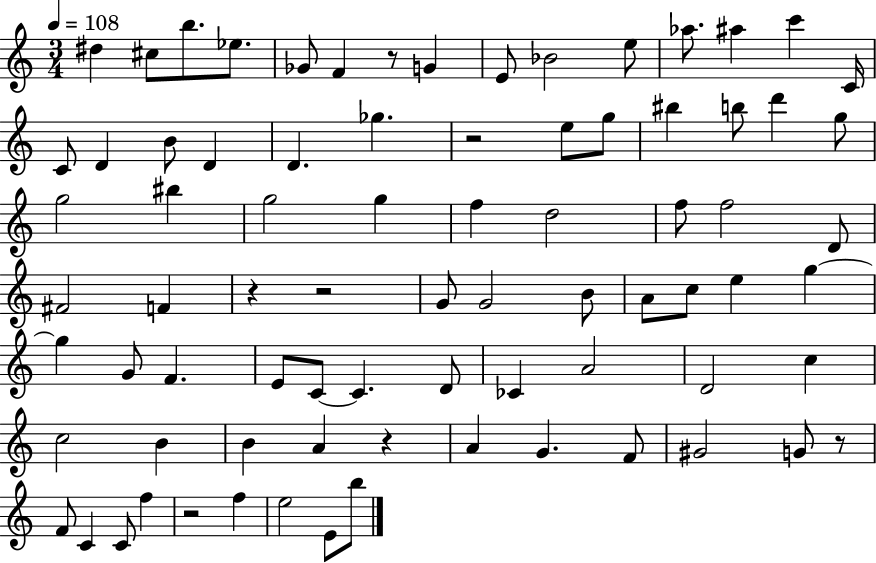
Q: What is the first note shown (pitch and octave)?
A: D#5